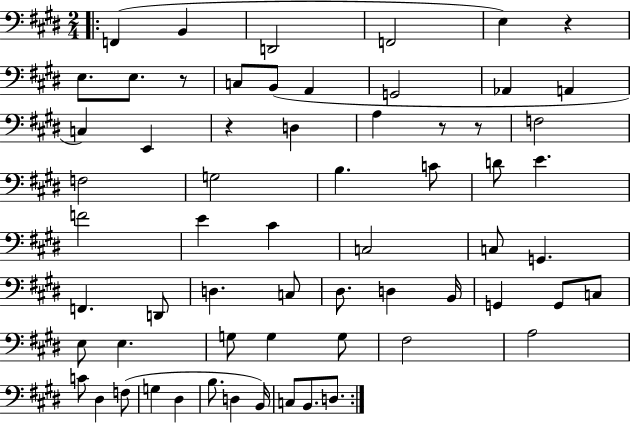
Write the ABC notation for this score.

X:1
T:
M:2/4
L:1/8
K:E clef=bass
|: (=F,,2 B,,2 | =D,,4 | =F,,4 | E,2) z2 |
E,3/2 E,3/2 z | =C, (B,, A,,2 | =G,,4 | _A,,2 =A,,2 |
=C,2) E,,2 | z2 =D,2 | A,2 z z | =F,4 |
=F,4 | =G,4 | B,3 =C | =D E3 |
=F4 | E2 C2 | =C,4 | =C, =G,,3 |
=F,,3 =D,, | =D,3 =C, | D,3/2 =D,2 B,,/2 | =G,,2 =G,, =C, |
E, E,3 | =G, =G,2 =G, | F,4 | A,4 |
=C D,2 (=F, | =G,2 D,2 | B,3/2 =D,2 B,,/2) | =C, B,,3/2 =D,3/2 :|